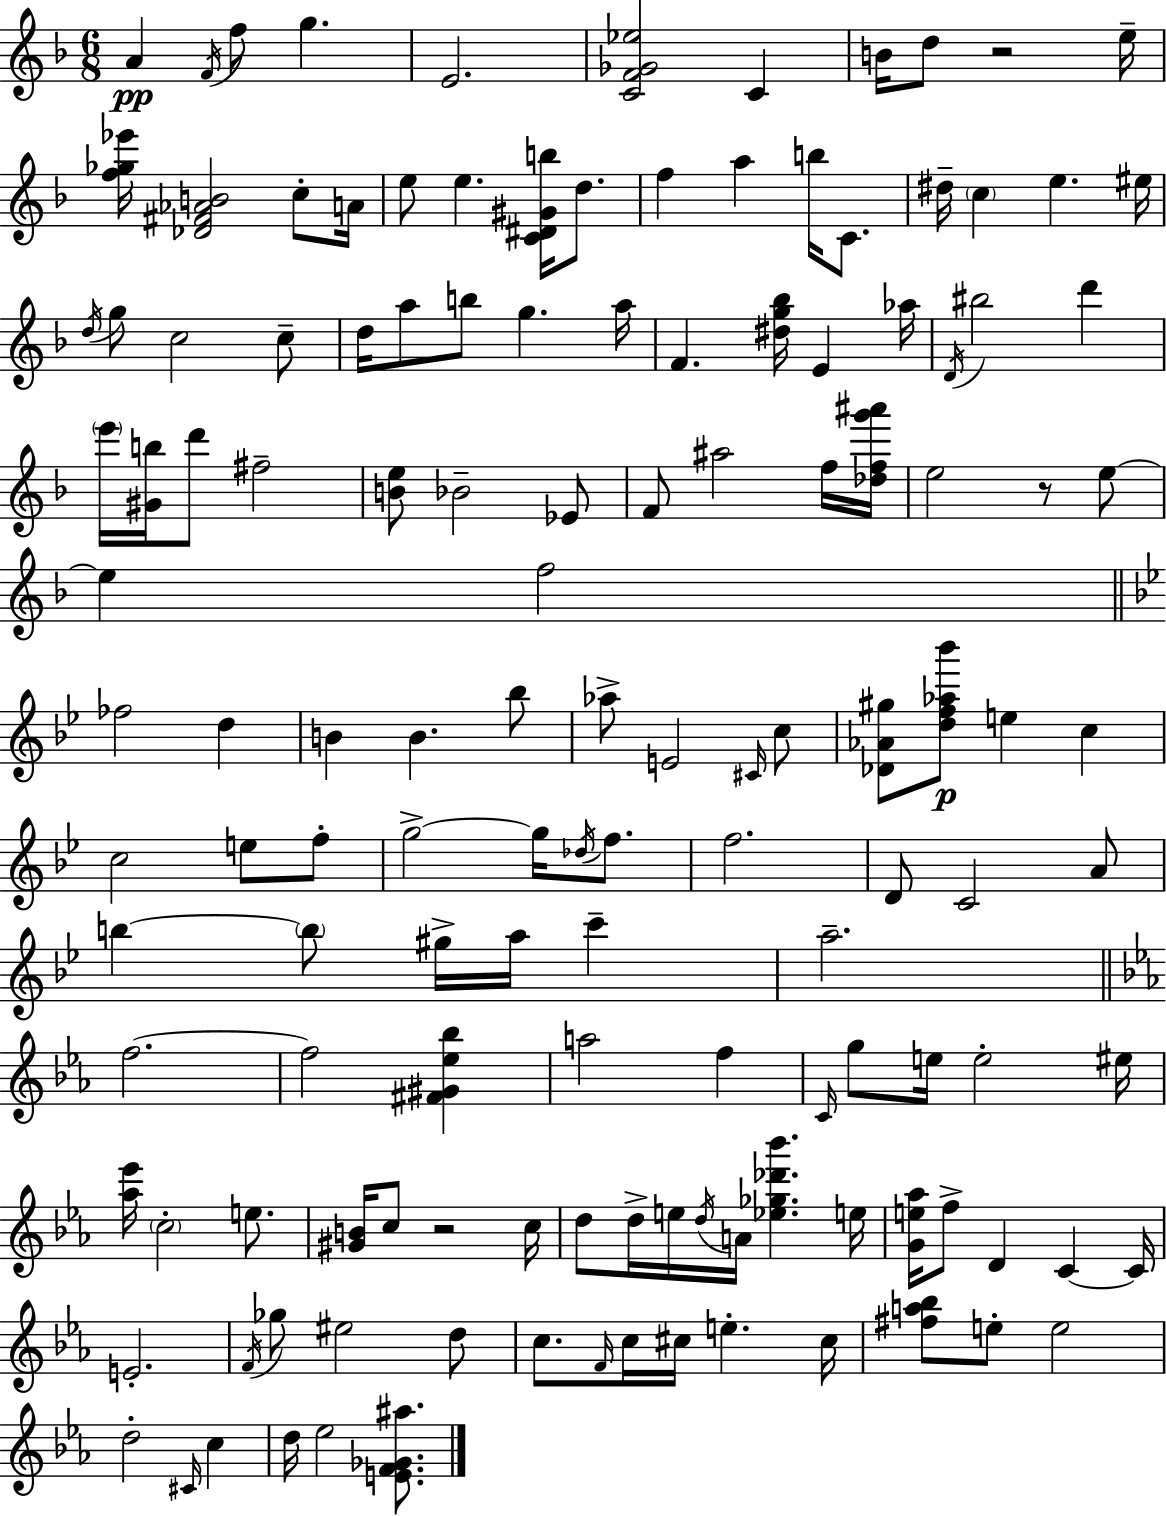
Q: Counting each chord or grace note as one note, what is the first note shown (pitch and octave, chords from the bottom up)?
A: A4